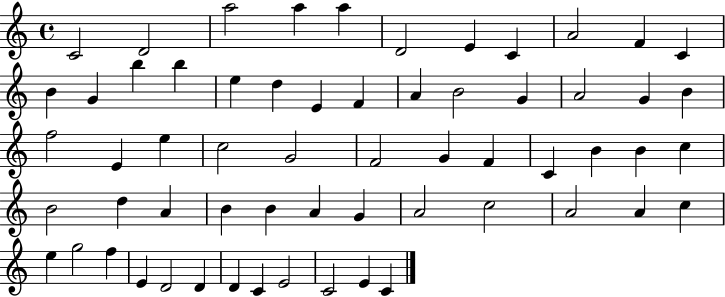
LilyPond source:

{
  \clef treble
  \time 4/4
  \defaultTimeSignature
  \key c \major
  c'2 d'2 | a''2 a''4 a''4 | d'2 e'4 c'4 | a'2 f'4 c'4 | \break b'4 g'4 b''4 b''4 | e''4 d''4 e'4 f'4 | a'4 b'2 g'4 | a'2 g'4 b'4 | \break f''2 e'4 e''4 | c''2 g'2 | f'2 g'4 f'4 | c'4 b'4 b'4 c''4 | \break b'2 d''4 a'4 | b'4 b'4 a'4 g'4 | a'2 c''2 | a'2 a'4 c''4 | \break e''4 g''2 f''4 | e'4 d'2 d'4 | d'4 c'4 e'2 | c'2 e'4 c'4 | \break \bar "|."
}